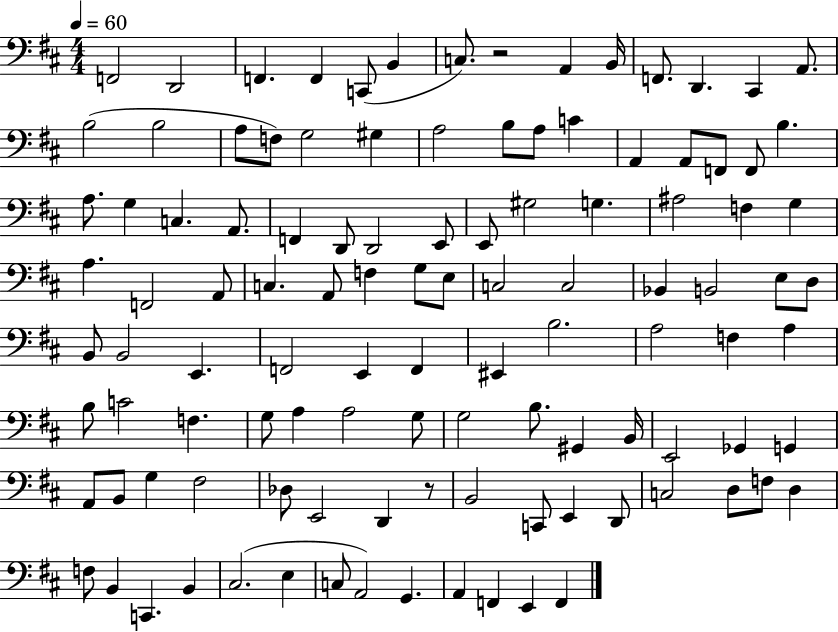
F2/h D2/h F2/q. F2/q C2/e B2/q C3/e. R/h A2/q B2/s F2/e. D2/q. C#2/q A2/e. B3/h B3/h A3/e F3/e G3/h G#3/q A3/h B3/e A3/e C4/q A2/q A2/e F2/e F2/e B3/q. A3/e. G3/q C3/q. A2/e. F2/q D2/e D2/h E2/e E2/e G#3/h G3/q. A#3/h F3/q G3/q A3/q. F2/h A2/e C3/q. A2/e F3/q G3/e E3/e C3/h C3/h Bb2/q B2/h E3/e D3/e B2/e B2/h E2/q. F2/h E2/q F2/q E#2/q B3/h. A3/h F3/q A3/q B3/e C4/h F3/q. G3/e A3/q A3/h G3/e G3/h B3/e. G#2/q B2/s E2/h Gb2/q G2/q A2/e B2/e G3/q F#3/h Db3/e E2/h D2/q R/e B2/h C2/e E2/q D2/e C3/h D3/e F3/e D3/q F3/e B2/q C2/q. B2/q C#3/h. E3/q C3/e A2/h G2/q. A2/q F2/q E2/q F2/q